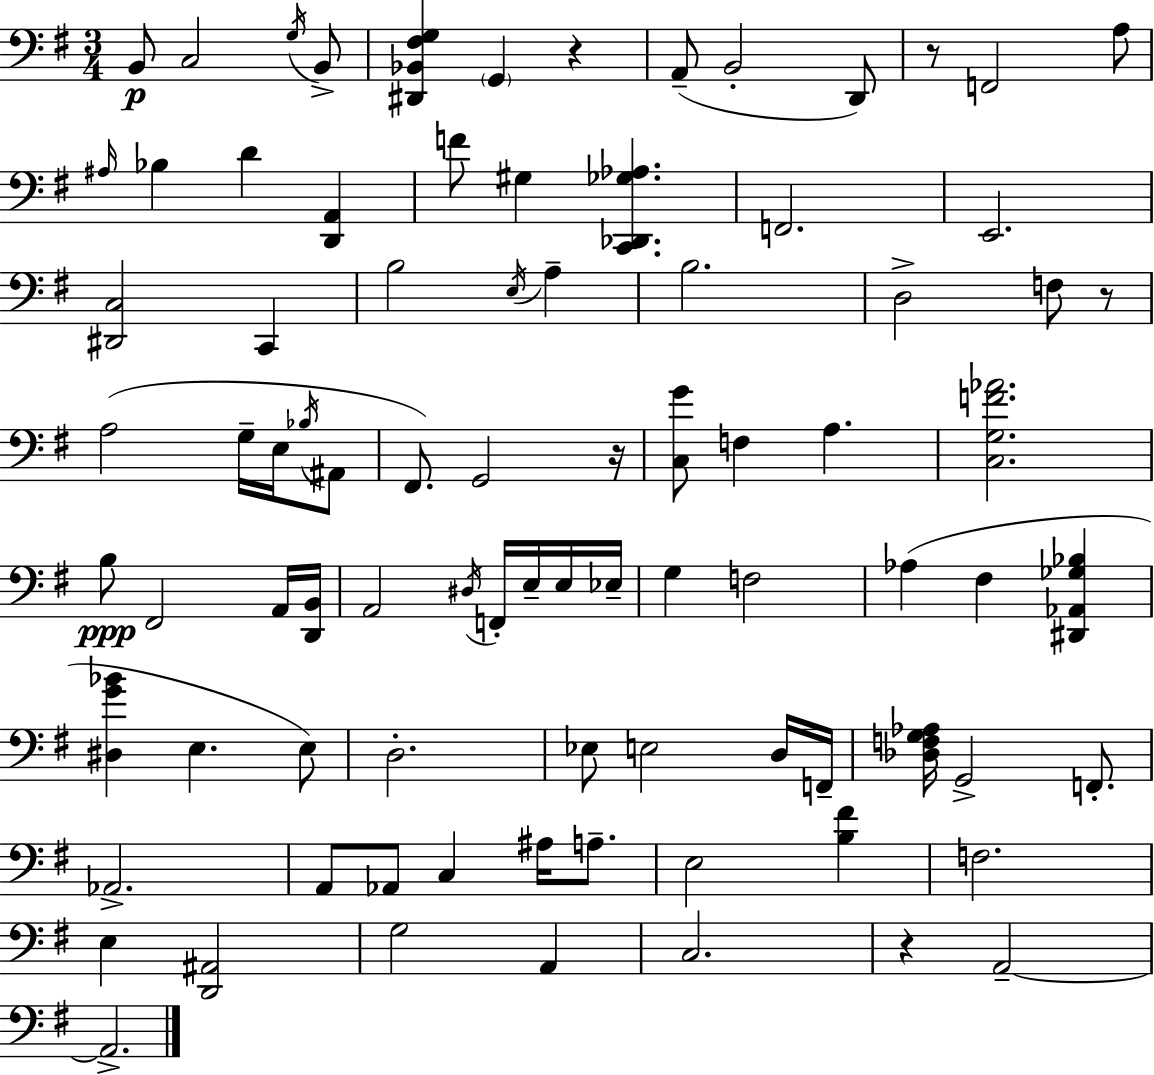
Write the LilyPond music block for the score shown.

{
  \clef bass
  \numericTimeSignature
  \time 3/4
  \key e \minor
  b,8\p c2 \acciaccatura { g16 } b,8-> | <dis, bes, fis g>4 \parenthesize g,4 r4 | a,8--( b,2-. d,8) | r8 f,2 a8 | \break \grace { ais16 } bes4 d'4 <d, a,>4 | f'8 gis4 <c, des, ges aes>4. | f,2. | e,2. | \break <dis, c>2 c,4 | b2 \acciaccatura { e16 } a4-- | b2. | d2-> f8 r8 | \break a2( g16-- e16 \acciaccatura { bes16 } ais,8 | fis,8.) g,2 r16 | <c g'>8 f4 a4. | <c g f' aes'>2. | \break b8\ppp fis,2 a,16 <d, b,>16 | a,2 \acciaccatura { dis16 } f,16-. e16-- e16 ees16-- | g4 f2 | aes4( fis4 <dis, aes, ges bes>4 | \break <dis g' bes'>4 e4. e8) | d2.-. | ees8 e2 d16 f,16-- | <des f g aes>16 g,2-> f,8.-. | \break aes,2.-> | a,8 aes,8 c4 ais16 a8.-- | e2 <b fis'>4 | f2. | \break e4 <d, ais,>2 | g2 a,4 | c2. | r4 a,2--~ | \break a,2.-> | \bar "|."
}